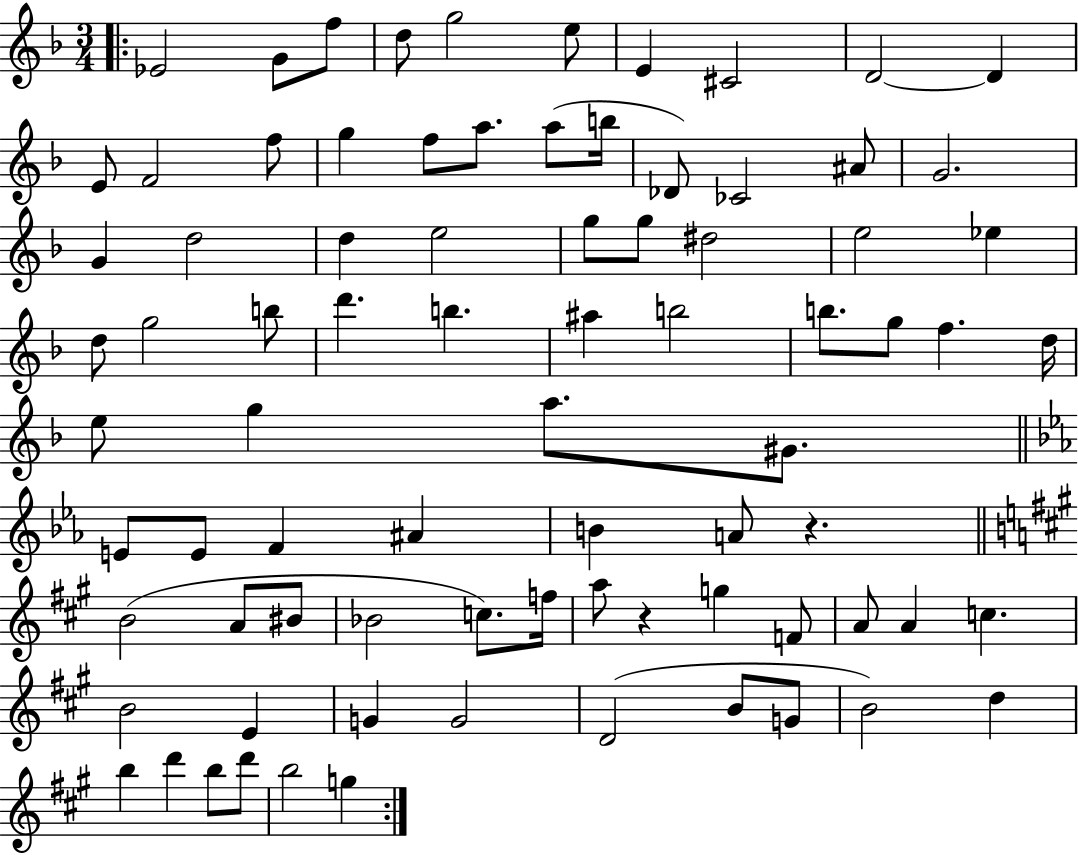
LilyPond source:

{
  \clef treble
  \numericTimeSignature
  \time 3/4
  \key f \major
  \repeat volta 2 { \bar ".|:" ees'2 g'8 f''8 | d''8 g''2 e''8 | e'4 cis'2 | d'2~ d'4 | \break e'8 f'2 f''8 | g''4 f''8 a''8. a''8( b''16 | des'8) ces'2 ais'8 | g'2. | \break g'4 d''2 | d''4 e''2 | g''8 g''8 dis''2 | e''2 ees''4 | \break d''8 g''2 b''8 | d'''4. b''4. | ais''4 b''2 | b''8. g''8 f''4. d''16 | \break e''8 g''4 a''8. gis'8. | \bar "||" \break \key ees \major e'8 e'8 f'4 ais'4 | b'4 a'8 r4. | \bar "||" \break \key a \major b'2( a'8 bis'8 | bes'2 c''8.) f''16 | a''8 r4 g''4 f'8 | a'8 a'4 c''4. | \break b'2 e'4 | g'4 g'2 | d'2( b'8 g'8 | b'2) d''4 | \break b''4 d'''4 b''8 d'''8 | b''2 g''4 | }
}